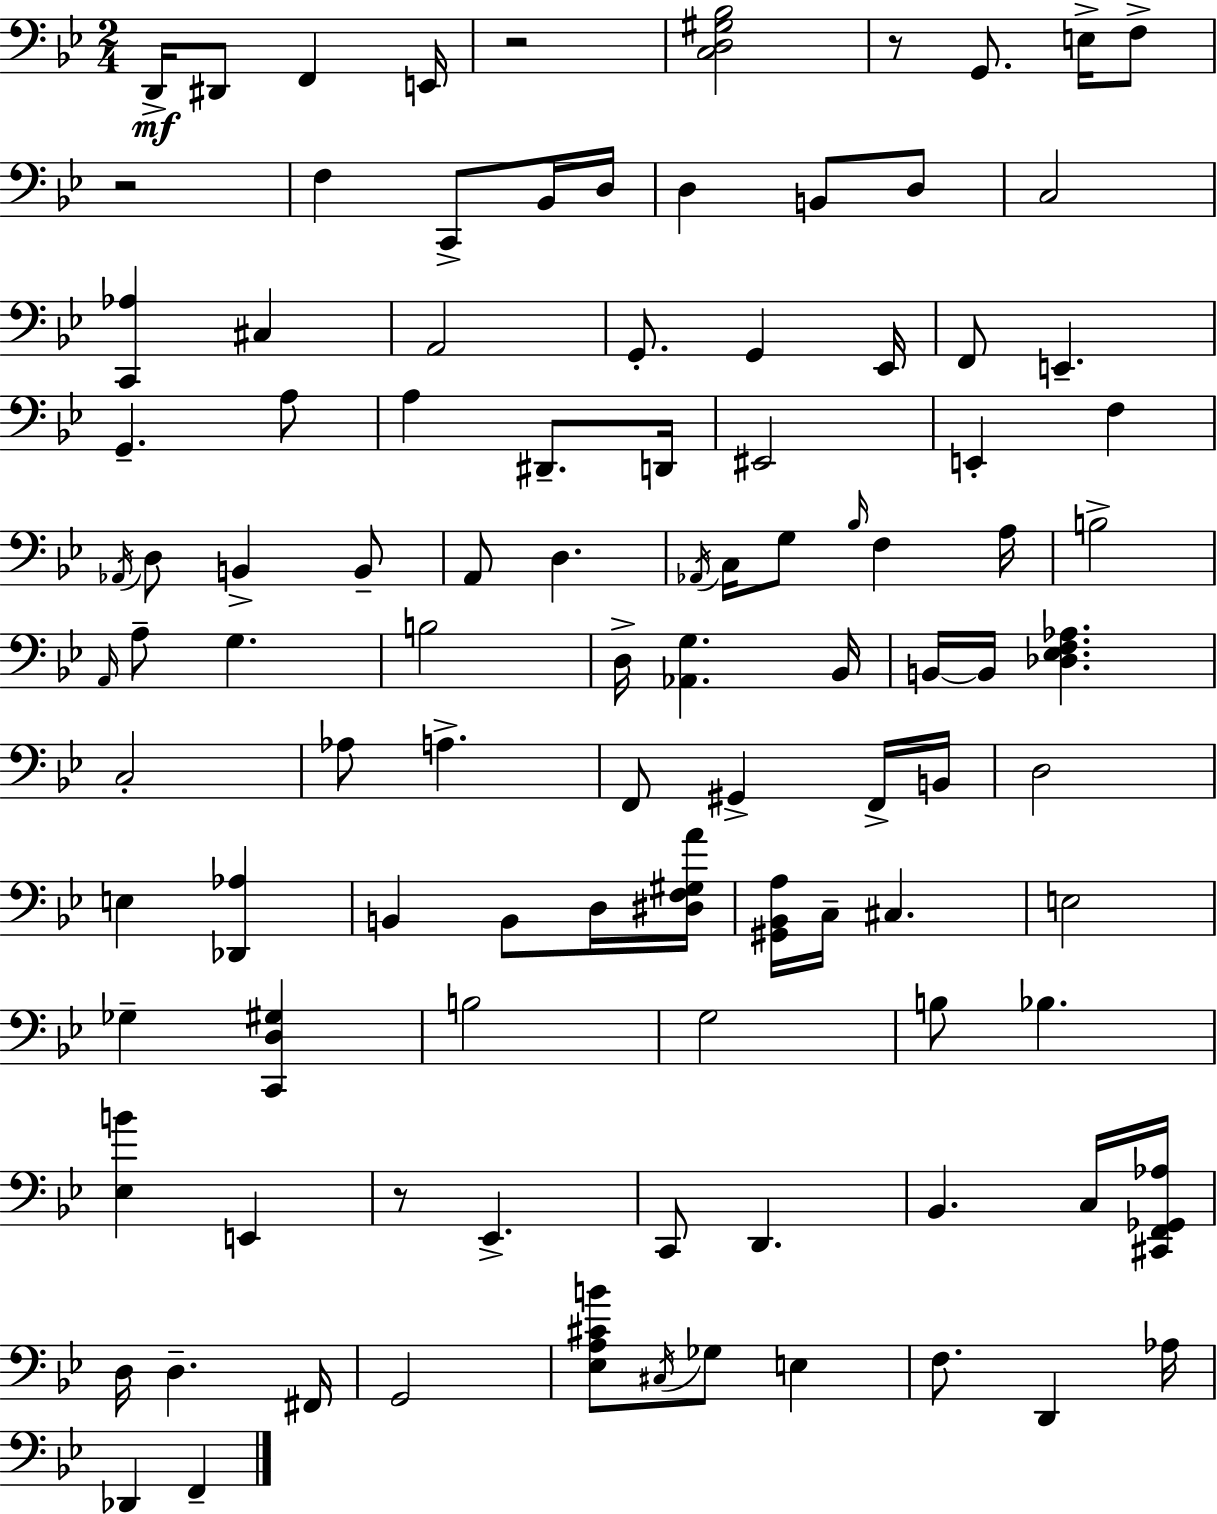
{
  \clef bass
  \numericTimeSignature
  \time 2/4
  \key bes \major
  d,16->\mf dis,8 f,4 e,16 | r2 | <c d gis bes>2 | r8 g,8. e16-> f8-> | \break r2 | f4 c,8-> bes,16 d16 | d4 b,8 d8 | c2 | \break <c, aes>4 cis4 | a,2 | g,8.-. g,4 ees,16 | f,8 e,4.-- | \break g,4.-- a8 | a4 dis,8.-- d,16 | eis,2 | e,4-. f4 | \break \acciaccatura { aes,16 } d8 b,4-> b,8-- | a,8 d4. | \acciaccatura { aes,16 } c16 g8 \grace { bes16 } f4 a16 | b2-> | \break \grace { a,16 } a8-- g4. | b2 | d16-> <aes, g>4. bes,16 | b,16~ b,16 <des ees f aes>4. | \break c2-. | aes8 a4.-> | f,8 gis,4-> f,16-> b,16 | d2 | \break e4 <des, aes>4 | b,4 b,8 d16 <dis f gis a'>16 | <gis, bes, a>16 c16-- cis4. | e2 | \break ges4-- <c, d gis>4 | b2 | g2 | b8 bes4. | \break <ees b'>4 e,4 | r8 ees,4.-> | c,8 d,4. | bes,4. c16 <cis, f, ges, aes>16 | \break d16 d4.-- fis,16 | g,2 | <ees a cis' b'>8 \acciaccatura { cis16 } ges8 e4 | f8. d,4 aes16 | \break des,4 f,4-- | \bar "|."
}